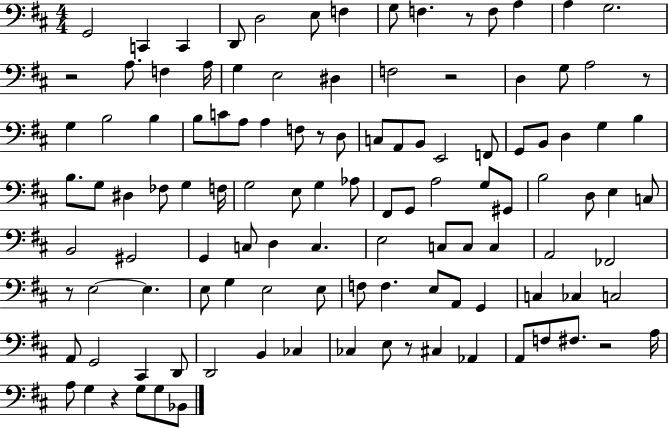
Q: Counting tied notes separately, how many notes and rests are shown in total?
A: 116